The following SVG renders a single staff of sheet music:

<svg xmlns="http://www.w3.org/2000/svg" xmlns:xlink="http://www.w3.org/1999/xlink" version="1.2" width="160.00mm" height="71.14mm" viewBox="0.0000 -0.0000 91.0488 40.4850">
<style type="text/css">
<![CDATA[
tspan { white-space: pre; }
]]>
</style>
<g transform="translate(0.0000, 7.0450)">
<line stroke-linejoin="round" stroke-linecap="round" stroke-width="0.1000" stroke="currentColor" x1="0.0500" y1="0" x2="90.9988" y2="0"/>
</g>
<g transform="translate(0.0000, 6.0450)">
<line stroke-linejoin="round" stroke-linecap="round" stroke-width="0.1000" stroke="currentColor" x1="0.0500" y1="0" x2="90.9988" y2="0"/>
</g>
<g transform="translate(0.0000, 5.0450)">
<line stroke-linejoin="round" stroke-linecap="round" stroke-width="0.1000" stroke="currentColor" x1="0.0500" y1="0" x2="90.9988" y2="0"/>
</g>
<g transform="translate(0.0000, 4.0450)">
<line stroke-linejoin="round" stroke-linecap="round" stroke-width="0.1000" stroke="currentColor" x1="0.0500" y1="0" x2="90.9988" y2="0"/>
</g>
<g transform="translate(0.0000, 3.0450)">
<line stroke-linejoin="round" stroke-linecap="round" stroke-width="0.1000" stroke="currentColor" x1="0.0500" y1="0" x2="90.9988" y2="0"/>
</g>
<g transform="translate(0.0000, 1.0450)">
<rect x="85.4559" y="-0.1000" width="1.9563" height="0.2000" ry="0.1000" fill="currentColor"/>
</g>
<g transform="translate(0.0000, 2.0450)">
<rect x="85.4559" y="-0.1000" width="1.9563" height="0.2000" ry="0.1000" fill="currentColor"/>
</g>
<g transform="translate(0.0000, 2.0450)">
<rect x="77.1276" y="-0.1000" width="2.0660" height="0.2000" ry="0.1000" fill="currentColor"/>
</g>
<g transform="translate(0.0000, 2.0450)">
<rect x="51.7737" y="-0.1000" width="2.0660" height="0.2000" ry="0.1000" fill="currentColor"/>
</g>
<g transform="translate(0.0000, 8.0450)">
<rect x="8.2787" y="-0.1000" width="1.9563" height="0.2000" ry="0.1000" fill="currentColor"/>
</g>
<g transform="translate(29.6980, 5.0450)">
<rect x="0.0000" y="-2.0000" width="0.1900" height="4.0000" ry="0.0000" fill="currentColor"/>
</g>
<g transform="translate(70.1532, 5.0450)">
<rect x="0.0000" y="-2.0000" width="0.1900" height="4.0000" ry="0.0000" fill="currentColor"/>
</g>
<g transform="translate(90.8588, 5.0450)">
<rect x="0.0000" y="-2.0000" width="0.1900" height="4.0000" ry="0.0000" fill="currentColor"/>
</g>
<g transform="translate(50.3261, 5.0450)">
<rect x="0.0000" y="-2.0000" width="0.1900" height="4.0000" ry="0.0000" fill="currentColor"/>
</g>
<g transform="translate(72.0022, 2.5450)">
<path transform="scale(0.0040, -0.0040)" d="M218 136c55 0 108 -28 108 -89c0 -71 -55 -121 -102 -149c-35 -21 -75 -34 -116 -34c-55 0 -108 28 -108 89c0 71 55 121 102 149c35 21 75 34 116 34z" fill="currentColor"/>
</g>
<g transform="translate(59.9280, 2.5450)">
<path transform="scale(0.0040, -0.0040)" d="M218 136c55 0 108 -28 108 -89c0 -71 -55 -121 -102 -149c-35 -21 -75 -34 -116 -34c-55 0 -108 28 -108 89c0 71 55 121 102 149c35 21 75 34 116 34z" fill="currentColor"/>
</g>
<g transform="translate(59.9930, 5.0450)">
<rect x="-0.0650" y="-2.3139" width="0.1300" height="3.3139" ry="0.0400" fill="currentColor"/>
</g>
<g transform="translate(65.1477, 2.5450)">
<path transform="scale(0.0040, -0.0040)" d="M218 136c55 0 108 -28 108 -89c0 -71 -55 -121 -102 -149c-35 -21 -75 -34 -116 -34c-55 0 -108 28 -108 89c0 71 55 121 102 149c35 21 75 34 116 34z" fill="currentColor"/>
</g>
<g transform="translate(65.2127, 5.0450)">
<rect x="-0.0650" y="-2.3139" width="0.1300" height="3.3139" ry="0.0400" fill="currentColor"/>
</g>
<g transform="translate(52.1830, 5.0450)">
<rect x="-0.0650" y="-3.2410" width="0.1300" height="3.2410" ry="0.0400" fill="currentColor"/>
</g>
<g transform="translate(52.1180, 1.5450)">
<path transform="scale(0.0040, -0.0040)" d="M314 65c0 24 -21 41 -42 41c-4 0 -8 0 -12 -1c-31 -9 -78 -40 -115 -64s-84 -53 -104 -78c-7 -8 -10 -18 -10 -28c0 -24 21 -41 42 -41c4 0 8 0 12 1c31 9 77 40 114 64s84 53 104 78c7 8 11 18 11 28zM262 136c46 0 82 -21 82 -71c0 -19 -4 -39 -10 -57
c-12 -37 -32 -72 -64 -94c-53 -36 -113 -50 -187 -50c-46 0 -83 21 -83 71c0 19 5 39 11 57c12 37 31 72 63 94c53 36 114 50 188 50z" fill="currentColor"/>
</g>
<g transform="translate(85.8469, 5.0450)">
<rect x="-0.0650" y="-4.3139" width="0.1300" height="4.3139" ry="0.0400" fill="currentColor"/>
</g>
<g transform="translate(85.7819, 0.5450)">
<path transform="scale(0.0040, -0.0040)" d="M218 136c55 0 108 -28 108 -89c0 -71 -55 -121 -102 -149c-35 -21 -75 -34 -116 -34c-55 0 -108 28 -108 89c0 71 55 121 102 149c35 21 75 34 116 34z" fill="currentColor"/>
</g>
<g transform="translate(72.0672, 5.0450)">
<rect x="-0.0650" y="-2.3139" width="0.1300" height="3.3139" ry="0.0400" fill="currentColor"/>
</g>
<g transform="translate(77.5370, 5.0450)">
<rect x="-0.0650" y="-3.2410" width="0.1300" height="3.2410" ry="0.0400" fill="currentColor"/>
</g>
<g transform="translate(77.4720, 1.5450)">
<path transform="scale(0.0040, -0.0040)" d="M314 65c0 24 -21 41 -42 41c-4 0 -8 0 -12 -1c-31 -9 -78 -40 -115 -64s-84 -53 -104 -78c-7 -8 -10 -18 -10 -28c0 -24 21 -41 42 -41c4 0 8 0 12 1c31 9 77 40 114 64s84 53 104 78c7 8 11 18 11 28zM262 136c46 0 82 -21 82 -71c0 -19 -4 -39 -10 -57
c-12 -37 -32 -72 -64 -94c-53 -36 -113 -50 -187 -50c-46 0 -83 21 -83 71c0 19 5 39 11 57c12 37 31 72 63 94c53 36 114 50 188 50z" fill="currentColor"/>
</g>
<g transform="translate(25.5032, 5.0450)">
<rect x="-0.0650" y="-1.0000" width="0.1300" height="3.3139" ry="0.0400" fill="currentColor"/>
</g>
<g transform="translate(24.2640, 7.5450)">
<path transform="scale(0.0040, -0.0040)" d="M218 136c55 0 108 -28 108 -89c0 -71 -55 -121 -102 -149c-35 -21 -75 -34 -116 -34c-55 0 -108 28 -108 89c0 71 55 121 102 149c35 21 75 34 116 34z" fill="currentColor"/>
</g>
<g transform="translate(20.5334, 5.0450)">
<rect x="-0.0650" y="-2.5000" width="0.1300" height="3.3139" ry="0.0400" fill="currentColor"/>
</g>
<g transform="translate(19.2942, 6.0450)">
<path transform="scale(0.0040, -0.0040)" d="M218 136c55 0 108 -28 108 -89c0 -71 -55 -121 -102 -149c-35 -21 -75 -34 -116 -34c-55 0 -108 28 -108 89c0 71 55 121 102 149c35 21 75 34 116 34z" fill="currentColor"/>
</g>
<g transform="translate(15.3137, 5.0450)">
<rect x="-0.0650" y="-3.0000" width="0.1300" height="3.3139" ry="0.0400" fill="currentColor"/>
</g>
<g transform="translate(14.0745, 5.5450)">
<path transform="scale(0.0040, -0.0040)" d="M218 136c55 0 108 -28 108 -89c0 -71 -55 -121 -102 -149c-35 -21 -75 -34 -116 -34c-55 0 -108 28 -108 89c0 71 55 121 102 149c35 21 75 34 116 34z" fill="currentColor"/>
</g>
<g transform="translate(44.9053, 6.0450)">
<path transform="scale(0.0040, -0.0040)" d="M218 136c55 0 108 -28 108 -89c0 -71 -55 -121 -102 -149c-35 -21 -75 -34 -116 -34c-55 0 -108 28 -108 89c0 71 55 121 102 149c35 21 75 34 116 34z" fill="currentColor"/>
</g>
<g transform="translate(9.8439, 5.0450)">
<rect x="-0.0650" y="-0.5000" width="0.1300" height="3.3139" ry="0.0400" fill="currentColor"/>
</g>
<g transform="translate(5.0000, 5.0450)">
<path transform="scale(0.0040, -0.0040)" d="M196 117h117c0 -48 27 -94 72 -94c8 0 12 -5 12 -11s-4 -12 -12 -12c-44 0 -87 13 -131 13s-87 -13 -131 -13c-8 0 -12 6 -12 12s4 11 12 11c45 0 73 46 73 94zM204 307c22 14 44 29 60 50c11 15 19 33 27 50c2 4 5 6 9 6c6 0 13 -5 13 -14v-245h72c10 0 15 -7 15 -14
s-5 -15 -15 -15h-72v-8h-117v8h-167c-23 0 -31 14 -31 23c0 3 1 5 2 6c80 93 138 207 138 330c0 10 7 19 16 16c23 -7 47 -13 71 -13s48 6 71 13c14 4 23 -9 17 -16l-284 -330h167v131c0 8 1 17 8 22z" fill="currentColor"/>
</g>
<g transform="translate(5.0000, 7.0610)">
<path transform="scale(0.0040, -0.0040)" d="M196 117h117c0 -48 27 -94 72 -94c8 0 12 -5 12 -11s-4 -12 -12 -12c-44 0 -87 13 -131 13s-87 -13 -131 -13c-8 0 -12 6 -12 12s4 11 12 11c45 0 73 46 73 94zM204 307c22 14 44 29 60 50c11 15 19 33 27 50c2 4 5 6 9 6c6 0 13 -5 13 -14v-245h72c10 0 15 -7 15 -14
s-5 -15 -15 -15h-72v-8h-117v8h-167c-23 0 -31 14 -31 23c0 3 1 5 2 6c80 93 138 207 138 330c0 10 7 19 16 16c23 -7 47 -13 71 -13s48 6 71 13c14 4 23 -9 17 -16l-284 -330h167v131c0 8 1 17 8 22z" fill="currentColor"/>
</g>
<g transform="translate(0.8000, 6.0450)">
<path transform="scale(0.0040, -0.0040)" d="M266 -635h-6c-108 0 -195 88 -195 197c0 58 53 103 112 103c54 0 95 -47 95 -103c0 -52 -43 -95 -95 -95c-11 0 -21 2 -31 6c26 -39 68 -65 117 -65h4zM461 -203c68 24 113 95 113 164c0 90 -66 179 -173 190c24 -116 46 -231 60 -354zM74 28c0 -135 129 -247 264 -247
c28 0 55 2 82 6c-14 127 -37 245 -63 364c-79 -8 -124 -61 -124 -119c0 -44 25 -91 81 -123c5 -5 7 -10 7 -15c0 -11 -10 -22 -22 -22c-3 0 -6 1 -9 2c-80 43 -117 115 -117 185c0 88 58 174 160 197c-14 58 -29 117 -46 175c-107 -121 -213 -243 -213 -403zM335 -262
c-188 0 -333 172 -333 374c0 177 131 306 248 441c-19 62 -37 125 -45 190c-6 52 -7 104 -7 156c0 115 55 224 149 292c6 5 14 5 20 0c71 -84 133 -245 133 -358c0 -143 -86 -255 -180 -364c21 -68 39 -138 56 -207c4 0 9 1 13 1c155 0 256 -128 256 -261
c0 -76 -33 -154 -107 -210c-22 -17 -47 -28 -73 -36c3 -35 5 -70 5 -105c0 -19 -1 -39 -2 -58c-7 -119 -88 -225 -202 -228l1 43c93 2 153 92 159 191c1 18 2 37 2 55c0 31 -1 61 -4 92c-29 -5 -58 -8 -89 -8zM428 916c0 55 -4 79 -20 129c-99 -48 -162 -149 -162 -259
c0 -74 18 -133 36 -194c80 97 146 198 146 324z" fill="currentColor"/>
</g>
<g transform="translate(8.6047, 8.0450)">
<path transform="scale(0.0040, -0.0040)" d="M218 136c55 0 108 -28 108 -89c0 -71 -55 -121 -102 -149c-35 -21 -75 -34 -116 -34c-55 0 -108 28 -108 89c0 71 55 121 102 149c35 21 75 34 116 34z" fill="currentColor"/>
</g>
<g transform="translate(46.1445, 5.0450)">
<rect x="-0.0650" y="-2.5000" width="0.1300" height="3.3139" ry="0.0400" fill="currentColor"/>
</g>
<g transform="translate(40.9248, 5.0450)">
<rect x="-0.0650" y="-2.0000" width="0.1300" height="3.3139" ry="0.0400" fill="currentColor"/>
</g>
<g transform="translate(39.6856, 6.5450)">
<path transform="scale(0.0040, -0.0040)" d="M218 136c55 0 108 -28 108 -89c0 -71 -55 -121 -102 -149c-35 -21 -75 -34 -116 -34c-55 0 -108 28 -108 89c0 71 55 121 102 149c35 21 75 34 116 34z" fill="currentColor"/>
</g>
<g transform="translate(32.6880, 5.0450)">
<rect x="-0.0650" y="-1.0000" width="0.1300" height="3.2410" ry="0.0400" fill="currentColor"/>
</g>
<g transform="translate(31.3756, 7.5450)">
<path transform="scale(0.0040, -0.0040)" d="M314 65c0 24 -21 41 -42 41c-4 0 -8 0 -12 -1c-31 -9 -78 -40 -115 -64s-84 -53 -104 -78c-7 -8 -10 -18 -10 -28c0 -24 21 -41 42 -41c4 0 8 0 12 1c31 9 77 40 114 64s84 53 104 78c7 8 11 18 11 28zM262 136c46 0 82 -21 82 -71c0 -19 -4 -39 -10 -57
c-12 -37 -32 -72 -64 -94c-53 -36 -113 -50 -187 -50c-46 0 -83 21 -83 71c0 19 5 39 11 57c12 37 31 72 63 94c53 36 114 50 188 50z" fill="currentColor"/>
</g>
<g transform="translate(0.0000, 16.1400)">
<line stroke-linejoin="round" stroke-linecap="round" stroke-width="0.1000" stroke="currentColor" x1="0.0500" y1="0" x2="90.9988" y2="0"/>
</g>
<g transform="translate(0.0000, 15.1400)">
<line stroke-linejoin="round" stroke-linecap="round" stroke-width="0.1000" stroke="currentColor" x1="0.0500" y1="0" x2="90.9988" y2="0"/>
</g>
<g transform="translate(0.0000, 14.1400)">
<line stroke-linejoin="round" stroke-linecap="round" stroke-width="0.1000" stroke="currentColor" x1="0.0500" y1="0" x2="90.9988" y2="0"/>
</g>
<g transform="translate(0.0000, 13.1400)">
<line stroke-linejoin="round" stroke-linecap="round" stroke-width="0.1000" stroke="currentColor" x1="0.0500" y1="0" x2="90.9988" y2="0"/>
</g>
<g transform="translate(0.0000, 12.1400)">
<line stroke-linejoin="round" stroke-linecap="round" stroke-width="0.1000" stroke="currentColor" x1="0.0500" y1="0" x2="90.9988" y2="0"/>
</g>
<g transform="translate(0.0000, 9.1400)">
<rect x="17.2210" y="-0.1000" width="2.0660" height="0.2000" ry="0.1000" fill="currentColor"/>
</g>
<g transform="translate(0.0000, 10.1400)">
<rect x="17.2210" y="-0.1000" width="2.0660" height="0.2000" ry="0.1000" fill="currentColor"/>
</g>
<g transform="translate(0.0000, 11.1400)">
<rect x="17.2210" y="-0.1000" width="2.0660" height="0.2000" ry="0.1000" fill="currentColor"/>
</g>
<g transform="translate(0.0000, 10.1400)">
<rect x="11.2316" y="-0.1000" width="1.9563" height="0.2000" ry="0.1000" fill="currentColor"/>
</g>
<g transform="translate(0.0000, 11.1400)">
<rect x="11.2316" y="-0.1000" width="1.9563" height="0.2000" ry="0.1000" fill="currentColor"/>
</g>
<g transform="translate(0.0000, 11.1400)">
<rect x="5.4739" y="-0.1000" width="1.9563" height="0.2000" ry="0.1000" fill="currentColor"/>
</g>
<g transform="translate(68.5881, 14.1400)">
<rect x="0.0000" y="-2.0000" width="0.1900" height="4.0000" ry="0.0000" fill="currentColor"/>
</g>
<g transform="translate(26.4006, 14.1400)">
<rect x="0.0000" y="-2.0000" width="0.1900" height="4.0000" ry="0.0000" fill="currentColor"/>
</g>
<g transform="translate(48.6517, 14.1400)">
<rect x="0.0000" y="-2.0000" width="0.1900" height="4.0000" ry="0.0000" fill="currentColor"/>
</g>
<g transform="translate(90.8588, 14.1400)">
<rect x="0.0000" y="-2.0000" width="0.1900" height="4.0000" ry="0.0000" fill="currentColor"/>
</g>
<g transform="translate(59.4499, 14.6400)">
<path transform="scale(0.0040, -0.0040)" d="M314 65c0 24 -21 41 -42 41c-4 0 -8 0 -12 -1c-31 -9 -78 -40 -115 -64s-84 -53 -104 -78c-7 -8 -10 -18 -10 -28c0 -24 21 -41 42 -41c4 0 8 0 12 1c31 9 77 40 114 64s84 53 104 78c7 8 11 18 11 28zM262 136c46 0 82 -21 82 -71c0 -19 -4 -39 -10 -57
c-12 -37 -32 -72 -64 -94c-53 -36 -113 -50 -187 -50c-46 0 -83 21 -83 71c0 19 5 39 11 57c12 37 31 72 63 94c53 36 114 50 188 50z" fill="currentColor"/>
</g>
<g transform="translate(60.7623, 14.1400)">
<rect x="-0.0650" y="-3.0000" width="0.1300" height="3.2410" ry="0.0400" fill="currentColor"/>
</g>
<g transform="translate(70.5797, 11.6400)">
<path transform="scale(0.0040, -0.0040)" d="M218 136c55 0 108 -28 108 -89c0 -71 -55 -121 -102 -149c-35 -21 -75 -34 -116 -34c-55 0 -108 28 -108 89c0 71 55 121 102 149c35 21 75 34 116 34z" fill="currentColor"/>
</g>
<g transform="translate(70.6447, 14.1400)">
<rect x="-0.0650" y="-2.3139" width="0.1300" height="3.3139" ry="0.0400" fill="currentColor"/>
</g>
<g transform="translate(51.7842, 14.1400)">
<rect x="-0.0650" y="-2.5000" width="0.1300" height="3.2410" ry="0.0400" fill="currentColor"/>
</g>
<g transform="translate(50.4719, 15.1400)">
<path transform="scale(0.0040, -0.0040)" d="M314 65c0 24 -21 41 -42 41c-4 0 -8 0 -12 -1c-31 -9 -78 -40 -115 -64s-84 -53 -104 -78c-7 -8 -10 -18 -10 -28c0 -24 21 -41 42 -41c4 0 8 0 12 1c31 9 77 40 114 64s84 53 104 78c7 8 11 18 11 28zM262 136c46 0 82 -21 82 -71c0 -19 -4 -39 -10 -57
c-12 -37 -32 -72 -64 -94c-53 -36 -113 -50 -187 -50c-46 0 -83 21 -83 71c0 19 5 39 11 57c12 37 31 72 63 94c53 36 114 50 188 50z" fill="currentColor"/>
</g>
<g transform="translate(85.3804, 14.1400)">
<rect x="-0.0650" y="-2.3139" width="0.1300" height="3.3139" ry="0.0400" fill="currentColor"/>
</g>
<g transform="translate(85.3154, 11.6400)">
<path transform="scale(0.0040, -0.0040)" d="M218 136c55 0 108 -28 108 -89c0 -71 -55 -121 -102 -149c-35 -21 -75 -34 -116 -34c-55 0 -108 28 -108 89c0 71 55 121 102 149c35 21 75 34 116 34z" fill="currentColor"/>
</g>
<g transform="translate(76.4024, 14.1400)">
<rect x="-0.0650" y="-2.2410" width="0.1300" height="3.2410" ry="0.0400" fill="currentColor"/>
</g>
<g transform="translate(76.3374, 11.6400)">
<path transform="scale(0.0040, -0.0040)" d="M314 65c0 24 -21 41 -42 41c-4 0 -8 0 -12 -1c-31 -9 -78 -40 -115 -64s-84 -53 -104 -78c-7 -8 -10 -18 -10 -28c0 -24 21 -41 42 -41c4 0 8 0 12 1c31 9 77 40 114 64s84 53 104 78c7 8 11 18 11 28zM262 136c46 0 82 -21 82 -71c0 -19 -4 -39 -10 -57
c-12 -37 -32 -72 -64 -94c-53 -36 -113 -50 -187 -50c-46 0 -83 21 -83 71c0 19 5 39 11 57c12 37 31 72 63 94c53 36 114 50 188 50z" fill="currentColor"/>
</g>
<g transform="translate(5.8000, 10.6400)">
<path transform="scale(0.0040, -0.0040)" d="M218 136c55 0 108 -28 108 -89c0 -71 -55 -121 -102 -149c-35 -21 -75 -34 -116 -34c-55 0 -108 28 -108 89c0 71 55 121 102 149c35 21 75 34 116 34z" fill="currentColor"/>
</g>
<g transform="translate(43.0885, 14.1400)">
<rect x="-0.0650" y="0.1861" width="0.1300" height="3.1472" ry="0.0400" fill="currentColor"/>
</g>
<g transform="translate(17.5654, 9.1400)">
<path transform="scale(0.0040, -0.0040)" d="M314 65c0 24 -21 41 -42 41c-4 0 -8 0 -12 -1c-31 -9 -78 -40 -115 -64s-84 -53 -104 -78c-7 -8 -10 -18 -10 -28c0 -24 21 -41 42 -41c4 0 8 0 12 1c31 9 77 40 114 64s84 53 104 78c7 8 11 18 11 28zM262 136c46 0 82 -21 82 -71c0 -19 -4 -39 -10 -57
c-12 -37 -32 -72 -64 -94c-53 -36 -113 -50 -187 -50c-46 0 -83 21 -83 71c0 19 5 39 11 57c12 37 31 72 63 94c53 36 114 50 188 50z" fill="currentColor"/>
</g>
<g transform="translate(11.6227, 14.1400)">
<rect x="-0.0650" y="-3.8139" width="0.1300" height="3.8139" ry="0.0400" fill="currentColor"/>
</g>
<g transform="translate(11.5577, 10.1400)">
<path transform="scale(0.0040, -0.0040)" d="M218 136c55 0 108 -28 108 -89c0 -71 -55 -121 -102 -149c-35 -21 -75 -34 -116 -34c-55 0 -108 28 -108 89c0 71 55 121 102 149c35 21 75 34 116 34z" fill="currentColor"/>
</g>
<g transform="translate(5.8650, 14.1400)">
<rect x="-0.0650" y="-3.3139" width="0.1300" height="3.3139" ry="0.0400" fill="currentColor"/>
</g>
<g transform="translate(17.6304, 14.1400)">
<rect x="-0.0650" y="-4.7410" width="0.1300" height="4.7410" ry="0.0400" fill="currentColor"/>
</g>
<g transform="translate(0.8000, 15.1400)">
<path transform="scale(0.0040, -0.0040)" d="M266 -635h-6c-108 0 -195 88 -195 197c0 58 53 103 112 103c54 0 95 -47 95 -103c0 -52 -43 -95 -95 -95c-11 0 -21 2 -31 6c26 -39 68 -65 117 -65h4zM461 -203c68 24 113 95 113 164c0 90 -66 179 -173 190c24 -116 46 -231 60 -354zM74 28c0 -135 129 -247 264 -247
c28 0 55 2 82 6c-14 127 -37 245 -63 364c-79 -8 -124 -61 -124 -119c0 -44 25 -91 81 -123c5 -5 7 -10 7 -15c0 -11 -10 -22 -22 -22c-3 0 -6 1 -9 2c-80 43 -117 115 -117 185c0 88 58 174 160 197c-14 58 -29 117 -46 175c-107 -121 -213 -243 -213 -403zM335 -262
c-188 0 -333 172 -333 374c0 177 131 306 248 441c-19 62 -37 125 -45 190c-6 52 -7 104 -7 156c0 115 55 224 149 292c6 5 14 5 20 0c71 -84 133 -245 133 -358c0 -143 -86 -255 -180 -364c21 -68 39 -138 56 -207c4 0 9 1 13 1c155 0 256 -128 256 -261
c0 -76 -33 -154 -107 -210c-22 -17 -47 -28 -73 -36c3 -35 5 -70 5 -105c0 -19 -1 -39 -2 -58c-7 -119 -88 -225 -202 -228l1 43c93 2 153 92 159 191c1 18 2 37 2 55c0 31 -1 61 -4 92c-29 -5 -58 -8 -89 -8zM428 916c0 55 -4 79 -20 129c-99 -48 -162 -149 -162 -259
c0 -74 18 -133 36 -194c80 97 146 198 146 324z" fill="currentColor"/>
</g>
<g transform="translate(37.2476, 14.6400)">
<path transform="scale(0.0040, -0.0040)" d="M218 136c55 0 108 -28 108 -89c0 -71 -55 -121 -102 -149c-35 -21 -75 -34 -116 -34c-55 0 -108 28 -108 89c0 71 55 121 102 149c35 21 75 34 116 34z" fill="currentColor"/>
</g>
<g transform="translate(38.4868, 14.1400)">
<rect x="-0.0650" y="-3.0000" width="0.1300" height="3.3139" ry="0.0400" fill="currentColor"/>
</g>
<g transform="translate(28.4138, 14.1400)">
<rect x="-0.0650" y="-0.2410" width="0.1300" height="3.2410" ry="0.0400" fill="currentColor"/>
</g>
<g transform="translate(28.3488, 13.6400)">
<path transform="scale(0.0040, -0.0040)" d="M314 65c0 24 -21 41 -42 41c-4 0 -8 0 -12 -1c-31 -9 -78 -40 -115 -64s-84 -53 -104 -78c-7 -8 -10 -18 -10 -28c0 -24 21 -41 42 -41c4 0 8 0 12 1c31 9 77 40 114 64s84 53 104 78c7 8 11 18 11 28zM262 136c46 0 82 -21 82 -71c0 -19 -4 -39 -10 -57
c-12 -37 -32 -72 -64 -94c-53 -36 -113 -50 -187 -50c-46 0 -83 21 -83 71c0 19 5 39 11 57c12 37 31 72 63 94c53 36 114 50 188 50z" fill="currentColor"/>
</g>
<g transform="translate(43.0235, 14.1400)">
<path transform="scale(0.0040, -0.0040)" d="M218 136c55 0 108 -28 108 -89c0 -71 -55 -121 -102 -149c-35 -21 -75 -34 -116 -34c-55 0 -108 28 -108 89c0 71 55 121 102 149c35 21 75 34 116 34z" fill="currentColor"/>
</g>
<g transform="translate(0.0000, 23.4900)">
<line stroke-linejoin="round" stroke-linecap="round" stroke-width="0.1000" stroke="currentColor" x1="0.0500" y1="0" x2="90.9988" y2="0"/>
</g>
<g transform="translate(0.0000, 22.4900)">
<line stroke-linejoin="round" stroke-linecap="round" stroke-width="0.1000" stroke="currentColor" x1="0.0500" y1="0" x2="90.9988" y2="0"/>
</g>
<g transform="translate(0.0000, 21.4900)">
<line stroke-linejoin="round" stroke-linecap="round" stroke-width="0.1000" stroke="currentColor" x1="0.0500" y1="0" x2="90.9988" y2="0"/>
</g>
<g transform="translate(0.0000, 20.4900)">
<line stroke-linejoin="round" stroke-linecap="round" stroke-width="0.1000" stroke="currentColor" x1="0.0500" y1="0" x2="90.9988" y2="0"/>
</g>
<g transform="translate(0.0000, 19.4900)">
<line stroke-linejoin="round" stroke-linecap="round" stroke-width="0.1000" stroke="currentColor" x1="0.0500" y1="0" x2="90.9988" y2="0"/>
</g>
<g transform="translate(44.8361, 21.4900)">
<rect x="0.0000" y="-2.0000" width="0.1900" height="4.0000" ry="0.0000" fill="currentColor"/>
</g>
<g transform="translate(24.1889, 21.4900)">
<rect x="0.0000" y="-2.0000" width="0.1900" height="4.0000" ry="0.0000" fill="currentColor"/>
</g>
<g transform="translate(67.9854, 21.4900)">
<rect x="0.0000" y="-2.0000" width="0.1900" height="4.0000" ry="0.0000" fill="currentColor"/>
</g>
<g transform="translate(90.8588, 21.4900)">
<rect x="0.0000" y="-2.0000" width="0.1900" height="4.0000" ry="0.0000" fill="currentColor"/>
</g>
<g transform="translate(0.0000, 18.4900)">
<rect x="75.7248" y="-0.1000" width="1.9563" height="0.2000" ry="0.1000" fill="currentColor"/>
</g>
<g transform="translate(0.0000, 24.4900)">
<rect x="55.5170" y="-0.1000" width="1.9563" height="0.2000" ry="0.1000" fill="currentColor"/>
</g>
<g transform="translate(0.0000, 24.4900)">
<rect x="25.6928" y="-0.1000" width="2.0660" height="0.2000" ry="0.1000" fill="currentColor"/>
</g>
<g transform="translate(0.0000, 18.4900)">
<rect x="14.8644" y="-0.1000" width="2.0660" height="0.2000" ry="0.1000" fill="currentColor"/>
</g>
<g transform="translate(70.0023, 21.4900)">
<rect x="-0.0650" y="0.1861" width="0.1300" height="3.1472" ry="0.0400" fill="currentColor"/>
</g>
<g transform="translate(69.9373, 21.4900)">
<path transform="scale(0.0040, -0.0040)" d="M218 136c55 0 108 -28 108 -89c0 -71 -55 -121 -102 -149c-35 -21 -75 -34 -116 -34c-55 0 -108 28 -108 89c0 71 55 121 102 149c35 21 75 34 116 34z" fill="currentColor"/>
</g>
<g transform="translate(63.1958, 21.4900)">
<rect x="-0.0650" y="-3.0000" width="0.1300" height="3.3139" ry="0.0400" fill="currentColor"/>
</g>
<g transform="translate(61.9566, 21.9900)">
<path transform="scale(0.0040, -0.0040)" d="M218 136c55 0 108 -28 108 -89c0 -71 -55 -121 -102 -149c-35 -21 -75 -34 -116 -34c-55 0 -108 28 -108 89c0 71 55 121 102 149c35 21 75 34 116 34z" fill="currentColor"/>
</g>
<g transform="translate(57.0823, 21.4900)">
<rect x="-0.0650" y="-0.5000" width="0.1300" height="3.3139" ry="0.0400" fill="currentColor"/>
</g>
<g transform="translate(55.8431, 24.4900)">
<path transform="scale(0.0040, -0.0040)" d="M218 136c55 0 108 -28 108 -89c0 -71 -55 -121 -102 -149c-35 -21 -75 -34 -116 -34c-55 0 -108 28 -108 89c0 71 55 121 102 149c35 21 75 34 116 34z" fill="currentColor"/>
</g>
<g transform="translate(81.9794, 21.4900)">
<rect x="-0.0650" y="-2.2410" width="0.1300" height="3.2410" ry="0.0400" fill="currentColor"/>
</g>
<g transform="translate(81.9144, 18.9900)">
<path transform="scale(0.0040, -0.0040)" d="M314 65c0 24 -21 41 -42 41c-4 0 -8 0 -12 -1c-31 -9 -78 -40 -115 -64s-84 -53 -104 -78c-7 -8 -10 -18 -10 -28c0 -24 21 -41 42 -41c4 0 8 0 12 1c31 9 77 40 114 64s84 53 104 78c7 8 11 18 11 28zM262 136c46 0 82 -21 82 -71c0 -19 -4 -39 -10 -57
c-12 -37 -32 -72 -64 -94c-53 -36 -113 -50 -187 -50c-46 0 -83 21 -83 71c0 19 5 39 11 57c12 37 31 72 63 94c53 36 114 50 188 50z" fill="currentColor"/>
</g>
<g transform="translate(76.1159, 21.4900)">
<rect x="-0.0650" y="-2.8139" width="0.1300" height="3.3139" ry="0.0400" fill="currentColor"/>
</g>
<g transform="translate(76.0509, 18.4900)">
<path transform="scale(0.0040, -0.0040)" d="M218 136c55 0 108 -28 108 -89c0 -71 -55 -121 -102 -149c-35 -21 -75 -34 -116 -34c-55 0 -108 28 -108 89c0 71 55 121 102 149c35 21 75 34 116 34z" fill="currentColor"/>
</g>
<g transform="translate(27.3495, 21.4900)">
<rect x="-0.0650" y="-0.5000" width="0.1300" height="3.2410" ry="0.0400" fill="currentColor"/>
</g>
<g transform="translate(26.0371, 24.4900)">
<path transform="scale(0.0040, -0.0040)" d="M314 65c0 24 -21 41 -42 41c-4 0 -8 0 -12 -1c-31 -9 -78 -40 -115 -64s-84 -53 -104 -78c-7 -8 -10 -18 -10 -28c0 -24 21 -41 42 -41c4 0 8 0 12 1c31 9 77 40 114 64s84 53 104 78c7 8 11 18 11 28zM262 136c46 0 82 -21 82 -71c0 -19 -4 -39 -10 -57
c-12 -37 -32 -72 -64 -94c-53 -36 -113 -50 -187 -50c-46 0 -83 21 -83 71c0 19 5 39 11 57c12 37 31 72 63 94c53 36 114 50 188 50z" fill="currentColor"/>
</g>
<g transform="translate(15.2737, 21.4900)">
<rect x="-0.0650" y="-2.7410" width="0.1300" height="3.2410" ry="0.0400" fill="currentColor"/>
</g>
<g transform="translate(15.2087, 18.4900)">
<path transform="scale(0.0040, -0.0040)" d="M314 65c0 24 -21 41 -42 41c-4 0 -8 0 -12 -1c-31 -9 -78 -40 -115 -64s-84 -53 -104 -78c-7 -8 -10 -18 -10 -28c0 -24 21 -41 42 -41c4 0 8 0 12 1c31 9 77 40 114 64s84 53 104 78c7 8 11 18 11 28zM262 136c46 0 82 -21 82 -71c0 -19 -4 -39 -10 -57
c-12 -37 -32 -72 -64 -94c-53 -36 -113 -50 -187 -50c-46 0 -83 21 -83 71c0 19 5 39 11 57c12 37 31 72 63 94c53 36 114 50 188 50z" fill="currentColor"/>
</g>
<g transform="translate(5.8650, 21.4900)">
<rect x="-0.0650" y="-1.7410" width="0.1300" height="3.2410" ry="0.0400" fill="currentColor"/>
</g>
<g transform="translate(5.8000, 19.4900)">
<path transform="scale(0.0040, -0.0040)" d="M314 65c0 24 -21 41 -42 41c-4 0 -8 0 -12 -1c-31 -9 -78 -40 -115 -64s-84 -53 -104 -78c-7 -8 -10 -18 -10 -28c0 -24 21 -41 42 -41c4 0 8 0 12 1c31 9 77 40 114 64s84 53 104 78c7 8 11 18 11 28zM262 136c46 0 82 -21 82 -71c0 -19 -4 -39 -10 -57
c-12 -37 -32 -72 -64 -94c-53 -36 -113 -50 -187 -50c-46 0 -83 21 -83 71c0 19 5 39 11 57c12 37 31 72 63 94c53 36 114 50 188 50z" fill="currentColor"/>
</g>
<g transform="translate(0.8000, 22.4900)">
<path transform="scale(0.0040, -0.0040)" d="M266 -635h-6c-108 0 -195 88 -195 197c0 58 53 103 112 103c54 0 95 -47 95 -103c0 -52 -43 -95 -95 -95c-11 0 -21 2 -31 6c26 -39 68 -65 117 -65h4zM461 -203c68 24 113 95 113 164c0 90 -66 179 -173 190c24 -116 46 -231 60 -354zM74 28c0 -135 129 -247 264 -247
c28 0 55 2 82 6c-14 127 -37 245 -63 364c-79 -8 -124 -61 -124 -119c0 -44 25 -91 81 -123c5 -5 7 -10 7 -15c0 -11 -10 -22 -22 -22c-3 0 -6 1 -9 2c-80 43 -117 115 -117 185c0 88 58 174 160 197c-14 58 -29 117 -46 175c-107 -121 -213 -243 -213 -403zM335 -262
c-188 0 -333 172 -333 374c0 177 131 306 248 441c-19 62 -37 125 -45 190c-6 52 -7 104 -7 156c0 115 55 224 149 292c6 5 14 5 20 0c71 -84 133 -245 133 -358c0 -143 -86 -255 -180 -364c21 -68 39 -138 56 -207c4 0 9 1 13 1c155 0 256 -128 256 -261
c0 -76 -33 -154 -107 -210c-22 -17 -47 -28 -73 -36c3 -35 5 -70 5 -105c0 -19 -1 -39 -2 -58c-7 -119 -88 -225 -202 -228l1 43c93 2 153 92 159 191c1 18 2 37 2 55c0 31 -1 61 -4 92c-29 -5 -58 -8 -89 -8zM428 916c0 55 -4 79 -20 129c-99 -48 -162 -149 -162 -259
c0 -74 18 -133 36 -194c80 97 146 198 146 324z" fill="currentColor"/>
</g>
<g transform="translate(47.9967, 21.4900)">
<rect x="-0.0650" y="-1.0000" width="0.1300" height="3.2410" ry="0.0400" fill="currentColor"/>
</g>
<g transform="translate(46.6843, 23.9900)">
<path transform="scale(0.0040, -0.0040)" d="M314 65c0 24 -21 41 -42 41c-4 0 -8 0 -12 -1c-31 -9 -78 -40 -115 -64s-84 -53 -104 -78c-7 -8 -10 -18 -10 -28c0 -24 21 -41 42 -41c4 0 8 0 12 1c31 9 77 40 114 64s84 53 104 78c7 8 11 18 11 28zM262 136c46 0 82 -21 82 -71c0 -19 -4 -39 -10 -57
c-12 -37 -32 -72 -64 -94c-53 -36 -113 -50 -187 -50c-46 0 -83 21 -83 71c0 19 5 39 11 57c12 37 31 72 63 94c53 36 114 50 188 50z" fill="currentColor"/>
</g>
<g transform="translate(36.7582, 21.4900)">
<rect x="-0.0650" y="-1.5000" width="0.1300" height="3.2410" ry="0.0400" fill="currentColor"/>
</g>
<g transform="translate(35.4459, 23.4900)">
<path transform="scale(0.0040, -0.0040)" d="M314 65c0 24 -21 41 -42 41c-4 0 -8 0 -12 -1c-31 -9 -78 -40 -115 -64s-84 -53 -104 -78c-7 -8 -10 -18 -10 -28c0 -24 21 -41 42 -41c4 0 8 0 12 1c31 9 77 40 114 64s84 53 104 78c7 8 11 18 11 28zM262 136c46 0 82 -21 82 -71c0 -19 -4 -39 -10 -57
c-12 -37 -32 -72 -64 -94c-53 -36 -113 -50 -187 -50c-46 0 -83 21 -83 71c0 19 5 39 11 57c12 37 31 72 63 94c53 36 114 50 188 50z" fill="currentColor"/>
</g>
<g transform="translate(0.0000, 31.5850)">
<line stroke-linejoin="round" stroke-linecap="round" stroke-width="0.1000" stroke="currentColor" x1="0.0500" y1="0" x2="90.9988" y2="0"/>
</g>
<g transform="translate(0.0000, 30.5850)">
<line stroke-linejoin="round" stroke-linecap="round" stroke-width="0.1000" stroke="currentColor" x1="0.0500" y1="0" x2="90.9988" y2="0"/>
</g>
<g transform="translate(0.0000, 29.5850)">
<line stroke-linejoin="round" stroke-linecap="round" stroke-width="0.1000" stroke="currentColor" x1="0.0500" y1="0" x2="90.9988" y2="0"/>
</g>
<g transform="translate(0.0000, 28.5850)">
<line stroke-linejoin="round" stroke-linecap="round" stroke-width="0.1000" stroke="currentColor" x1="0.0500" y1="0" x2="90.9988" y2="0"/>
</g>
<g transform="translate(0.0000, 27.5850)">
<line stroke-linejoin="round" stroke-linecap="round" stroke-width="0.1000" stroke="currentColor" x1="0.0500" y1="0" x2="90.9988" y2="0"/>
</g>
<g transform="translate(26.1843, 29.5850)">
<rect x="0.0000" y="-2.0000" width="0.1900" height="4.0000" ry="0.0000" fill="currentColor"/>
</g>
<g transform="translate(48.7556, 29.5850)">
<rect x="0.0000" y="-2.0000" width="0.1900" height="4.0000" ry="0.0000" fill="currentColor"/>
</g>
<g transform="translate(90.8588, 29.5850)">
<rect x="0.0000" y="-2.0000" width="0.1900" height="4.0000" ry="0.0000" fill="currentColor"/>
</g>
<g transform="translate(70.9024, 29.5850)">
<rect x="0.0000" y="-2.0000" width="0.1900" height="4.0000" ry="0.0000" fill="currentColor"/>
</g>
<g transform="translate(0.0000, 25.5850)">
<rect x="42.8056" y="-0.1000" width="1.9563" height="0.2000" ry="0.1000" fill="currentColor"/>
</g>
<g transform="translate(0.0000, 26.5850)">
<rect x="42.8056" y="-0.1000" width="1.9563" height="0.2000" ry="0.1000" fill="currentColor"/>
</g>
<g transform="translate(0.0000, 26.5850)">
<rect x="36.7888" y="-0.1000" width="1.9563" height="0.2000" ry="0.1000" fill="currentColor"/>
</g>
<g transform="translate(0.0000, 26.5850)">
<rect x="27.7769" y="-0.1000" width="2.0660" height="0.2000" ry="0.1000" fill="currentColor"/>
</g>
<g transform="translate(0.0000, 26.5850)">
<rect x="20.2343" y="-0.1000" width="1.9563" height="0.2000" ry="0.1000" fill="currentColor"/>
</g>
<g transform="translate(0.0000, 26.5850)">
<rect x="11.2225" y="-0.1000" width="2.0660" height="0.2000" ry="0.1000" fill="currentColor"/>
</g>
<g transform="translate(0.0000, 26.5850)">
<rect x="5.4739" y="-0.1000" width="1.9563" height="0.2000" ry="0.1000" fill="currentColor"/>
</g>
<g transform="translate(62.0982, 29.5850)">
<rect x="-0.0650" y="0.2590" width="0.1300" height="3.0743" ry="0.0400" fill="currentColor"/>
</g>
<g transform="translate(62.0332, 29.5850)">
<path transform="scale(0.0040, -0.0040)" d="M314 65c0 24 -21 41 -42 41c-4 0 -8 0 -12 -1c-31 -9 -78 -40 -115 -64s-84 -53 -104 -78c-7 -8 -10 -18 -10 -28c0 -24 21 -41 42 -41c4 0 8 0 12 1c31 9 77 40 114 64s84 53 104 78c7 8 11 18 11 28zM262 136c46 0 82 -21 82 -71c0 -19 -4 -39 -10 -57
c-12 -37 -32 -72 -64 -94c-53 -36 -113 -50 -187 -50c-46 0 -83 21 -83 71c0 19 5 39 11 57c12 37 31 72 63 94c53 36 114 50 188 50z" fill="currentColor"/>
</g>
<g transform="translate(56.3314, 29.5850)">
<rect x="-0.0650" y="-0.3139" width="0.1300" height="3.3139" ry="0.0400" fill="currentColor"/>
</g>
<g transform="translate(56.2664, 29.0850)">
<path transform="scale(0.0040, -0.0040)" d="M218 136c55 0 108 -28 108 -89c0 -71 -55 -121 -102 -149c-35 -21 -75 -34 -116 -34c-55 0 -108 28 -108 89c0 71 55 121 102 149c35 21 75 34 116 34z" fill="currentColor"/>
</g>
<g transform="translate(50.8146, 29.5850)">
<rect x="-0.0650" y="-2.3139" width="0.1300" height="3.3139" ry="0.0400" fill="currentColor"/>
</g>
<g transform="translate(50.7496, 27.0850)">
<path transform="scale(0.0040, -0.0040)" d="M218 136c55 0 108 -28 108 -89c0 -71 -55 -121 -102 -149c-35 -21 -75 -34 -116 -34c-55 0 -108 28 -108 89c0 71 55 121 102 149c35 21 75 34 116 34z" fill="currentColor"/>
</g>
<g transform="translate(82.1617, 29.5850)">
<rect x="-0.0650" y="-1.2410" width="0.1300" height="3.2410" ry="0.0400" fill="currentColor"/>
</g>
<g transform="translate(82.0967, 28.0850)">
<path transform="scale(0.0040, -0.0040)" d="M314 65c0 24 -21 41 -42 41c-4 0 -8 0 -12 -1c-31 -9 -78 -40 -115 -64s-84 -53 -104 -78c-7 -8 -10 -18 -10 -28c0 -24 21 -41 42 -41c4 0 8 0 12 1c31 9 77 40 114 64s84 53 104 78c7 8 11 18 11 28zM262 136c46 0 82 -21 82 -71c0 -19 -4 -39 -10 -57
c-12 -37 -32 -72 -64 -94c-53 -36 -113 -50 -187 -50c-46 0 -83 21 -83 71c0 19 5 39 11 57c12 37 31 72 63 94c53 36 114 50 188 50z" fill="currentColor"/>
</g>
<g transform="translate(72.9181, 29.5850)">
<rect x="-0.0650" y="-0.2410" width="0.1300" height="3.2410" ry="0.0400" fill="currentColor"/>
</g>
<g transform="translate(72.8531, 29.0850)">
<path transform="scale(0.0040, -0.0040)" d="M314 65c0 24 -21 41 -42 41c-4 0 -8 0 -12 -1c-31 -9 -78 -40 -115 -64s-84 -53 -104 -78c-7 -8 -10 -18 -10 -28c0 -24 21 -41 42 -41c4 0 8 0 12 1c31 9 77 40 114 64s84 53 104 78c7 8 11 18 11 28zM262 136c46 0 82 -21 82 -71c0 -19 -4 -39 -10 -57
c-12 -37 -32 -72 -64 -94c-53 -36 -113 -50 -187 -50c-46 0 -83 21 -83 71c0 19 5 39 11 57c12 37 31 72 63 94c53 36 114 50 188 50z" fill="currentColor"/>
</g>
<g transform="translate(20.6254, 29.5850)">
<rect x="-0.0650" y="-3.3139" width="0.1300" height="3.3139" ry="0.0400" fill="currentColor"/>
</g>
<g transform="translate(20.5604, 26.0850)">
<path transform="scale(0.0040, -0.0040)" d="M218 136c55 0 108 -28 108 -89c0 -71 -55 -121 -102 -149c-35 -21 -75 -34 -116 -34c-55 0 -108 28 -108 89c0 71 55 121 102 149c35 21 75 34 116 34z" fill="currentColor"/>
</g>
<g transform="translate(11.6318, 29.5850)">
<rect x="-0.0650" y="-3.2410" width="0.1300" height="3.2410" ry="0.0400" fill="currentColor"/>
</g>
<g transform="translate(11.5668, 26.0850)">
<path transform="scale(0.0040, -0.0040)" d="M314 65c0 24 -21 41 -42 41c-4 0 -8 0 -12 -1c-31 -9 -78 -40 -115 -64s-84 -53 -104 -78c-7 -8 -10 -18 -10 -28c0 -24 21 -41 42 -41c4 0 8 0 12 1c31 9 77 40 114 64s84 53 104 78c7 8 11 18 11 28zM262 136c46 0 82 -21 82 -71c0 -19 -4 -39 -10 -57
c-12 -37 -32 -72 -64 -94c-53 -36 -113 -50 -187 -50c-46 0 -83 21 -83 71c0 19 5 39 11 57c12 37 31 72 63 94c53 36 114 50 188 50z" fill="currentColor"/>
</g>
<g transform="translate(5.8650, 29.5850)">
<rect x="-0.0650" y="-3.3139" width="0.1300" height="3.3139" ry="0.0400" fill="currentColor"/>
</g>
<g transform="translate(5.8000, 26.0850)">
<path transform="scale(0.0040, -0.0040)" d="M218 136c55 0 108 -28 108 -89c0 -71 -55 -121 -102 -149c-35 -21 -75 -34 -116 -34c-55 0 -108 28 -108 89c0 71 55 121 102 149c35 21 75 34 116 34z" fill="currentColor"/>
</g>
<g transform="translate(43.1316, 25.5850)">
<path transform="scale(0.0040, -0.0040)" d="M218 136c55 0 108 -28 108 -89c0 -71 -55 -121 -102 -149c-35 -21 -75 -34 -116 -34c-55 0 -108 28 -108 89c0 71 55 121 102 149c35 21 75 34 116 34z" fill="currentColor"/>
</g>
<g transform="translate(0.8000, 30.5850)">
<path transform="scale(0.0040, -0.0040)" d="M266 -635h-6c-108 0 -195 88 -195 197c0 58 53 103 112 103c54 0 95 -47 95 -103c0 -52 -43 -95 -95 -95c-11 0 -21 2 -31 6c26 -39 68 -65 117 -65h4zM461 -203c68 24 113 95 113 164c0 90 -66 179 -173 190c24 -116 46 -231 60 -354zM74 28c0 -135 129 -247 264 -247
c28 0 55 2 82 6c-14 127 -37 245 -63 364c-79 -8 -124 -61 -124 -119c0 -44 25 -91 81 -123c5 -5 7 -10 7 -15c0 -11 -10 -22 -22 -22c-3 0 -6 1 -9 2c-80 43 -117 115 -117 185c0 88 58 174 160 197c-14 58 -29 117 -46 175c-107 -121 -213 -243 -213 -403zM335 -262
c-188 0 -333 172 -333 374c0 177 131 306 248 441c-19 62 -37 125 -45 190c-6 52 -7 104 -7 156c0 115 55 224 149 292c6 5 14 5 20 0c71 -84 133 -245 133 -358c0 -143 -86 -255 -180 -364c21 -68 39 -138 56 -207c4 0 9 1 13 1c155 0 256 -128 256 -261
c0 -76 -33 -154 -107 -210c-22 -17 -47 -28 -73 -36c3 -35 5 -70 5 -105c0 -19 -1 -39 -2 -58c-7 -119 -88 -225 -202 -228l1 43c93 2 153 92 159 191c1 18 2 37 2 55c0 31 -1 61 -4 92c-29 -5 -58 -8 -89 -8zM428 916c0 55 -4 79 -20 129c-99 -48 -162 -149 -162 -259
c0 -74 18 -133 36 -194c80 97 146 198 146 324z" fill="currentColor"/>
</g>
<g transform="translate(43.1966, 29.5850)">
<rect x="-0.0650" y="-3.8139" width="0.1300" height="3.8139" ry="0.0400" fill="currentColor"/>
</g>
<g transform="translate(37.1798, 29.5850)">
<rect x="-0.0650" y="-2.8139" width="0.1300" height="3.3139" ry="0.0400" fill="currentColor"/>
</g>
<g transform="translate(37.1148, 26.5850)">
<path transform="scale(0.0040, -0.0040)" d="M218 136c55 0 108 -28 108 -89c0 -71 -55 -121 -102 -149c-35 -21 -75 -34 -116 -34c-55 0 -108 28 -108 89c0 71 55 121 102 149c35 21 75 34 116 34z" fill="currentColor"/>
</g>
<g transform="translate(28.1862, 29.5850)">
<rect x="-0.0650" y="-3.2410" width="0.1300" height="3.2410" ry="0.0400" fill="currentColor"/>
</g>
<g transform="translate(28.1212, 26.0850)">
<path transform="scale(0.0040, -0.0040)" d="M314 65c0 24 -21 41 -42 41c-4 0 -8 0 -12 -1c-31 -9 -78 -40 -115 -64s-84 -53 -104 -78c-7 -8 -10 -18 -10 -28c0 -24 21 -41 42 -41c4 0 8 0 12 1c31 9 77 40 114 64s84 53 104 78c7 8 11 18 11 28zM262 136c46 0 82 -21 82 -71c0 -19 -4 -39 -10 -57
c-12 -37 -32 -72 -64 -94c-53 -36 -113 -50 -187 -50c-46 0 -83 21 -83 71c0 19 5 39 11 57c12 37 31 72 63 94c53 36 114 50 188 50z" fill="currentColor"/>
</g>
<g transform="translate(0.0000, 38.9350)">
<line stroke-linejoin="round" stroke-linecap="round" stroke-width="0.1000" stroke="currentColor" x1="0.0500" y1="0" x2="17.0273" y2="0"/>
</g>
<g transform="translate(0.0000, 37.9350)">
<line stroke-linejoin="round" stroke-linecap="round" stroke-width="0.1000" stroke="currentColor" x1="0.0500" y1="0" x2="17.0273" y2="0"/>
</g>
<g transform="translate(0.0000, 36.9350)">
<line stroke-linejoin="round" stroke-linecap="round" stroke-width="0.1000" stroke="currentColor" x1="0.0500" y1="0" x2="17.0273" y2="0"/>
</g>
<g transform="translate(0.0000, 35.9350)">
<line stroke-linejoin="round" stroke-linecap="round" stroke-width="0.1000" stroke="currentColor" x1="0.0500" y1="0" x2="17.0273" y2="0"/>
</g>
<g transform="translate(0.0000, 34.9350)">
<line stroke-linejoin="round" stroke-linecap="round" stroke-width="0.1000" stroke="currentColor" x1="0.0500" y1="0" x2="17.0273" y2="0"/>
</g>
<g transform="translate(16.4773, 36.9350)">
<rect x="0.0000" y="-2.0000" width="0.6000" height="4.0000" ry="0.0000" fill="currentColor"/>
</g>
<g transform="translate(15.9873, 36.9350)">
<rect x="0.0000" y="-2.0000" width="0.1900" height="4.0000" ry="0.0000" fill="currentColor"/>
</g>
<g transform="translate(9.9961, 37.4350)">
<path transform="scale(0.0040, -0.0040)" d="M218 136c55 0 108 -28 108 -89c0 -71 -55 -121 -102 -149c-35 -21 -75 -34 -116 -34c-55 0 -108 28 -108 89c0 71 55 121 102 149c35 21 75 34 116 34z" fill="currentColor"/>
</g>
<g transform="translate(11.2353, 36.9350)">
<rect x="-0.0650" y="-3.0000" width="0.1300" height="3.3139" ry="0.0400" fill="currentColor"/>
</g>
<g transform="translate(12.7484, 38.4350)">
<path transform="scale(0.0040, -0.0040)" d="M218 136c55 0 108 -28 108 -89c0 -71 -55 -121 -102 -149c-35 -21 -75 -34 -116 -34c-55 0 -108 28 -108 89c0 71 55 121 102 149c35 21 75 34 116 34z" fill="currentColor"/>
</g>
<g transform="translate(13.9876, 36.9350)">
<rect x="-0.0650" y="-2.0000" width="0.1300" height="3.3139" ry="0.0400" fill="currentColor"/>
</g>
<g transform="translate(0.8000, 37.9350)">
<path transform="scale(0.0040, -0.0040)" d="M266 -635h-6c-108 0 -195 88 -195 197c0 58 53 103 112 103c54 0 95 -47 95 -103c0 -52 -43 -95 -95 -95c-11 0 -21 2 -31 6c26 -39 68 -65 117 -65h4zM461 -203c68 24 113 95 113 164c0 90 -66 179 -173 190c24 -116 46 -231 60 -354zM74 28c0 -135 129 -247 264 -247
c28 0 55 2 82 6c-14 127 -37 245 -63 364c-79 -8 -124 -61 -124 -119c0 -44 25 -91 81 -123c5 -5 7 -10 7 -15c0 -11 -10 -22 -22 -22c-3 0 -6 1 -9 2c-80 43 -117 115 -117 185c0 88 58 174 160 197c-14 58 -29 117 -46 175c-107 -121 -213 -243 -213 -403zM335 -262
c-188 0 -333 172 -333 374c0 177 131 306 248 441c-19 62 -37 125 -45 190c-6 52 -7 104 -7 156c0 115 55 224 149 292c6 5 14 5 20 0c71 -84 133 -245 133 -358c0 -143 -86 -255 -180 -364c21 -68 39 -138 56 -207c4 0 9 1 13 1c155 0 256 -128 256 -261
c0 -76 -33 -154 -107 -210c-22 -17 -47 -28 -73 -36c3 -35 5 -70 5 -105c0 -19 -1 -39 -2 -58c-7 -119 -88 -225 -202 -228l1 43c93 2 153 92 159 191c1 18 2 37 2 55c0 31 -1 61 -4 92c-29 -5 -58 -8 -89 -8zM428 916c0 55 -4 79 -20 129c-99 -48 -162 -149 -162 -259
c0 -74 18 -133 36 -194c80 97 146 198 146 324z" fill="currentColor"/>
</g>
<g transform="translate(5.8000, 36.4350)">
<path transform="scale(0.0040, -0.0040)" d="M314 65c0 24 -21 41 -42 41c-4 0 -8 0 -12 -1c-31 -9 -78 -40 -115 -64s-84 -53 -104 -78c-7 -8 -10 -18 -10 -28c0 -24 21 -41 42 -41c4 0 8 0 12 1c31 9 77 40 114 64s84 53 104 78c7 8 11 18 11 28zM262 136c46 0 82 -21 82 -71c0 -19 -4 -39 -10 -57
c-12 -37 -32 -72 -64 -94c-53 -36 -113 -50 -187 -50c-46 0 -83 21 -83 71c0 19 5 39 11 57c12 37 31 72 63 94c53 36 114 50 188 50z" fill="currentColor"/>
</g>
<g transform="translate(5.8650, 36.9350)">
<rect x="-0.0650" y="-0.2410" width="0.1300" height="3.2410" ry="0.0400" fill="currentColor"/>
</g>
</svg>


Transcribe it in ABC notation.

X:1
T:
M:4/4
L:1/8
K:C
C2 A2 G2 D2 | D4 F2 G2 | b4 g2 g2 | g2 b4 d'2 |
b2 c'2 e'4 | c4 A2 B2 | G4 A4 | g2 g4 g2 |
f4 a4 | C4 E4 | D4 C2 A2 | B2 a2 g4 |
b2 b4 b2 | b4 a2 c'2 | g2 c2 B4 | c4 e4 |
c4 A2 F2 |]